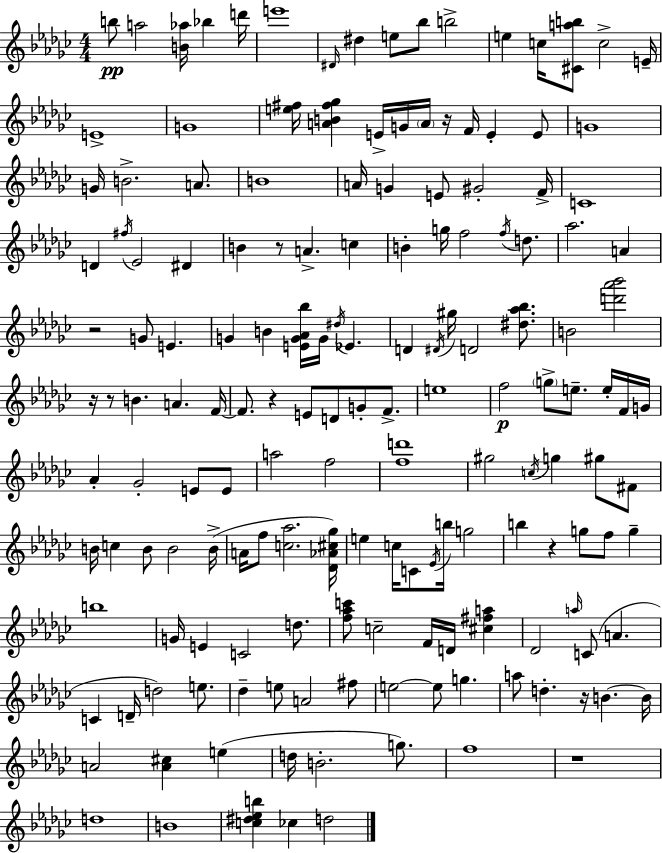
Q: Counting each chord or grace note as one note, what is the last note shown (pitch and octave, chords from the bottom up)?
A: D5